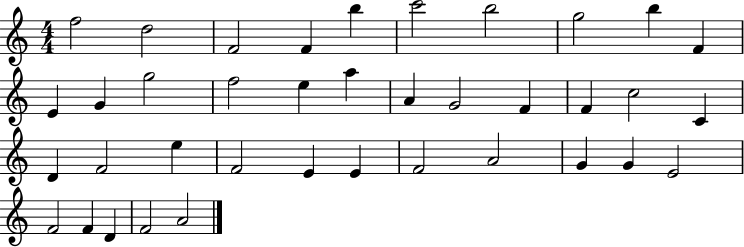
{
  \clef treble
  \numericTimeSignature
  \time 4/4
  \key c \major
  f''2 d''2 | f'2 f'4 b''4 | c'''2 b''2 | g''2 b''4 f'4 | \break e'4 g'4 g''2 | f''2 e''4 a''4 | a'4 g'2 f'4 | f'4 c''2 c'4 | \break d'4 f'2 e''4 | f'2 e'4 e'4 | f'2 a'2 | g'4 g'4 e'2 | \break f'2 f'4 d'4 | f'2 a'2 | \bar "|."
}